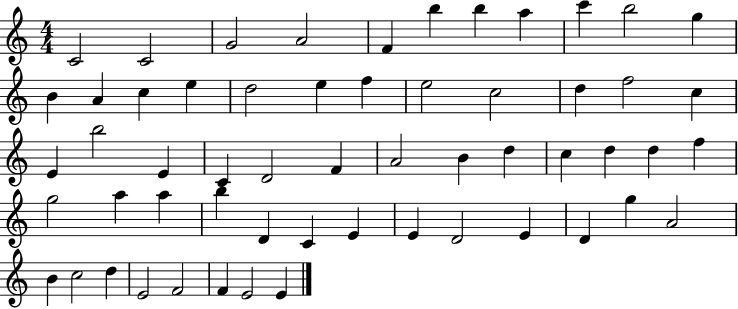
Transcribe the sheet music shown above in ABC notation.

X:1
T:
M:4/4
L:1/8
K:C
C4 C4 | G4 A4 | F2 b2 b2 a2 | c'2 b4 g2 |
B2 A2 c2 e2 | d4 e2 f2 | e4 c4 | d2 f4 c2 |
E2 b4 E2 | C2 D4 F2 | A4 B2 d2 | c2 d2 d2 f2 |
g4 a2 a2 | b2 D2 C2 E2 | E2 D4 E2 | D2 g2 A4 |
B2 c4 d2 | E4 F4 | F2 E4 E2 |]